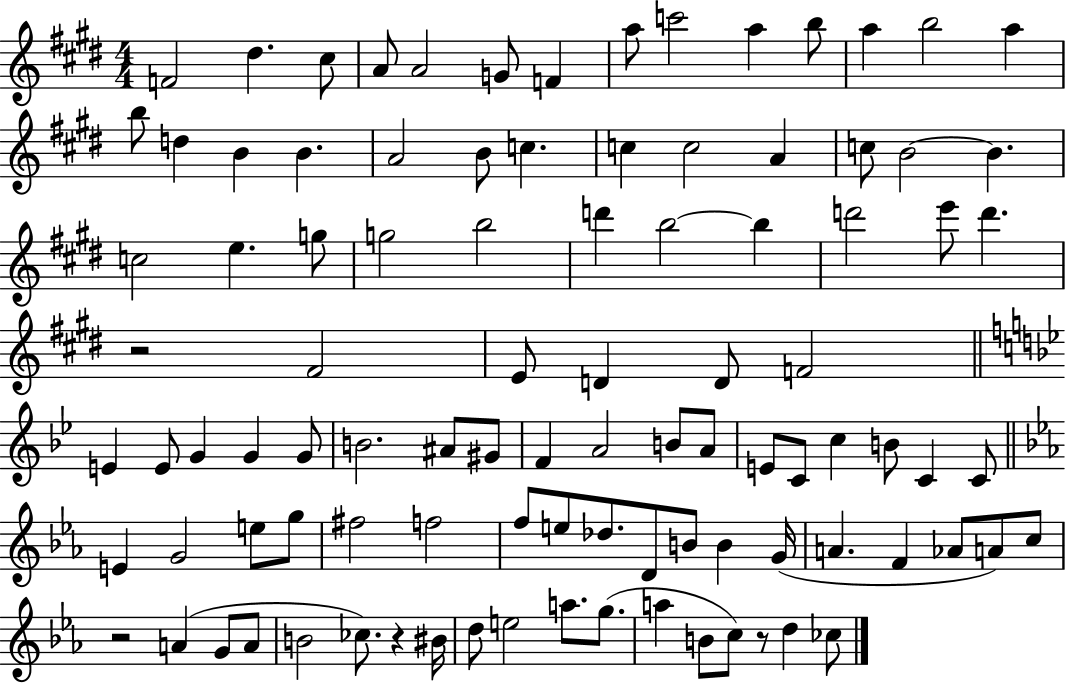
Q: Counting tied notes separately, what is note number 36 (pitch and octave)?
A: D6